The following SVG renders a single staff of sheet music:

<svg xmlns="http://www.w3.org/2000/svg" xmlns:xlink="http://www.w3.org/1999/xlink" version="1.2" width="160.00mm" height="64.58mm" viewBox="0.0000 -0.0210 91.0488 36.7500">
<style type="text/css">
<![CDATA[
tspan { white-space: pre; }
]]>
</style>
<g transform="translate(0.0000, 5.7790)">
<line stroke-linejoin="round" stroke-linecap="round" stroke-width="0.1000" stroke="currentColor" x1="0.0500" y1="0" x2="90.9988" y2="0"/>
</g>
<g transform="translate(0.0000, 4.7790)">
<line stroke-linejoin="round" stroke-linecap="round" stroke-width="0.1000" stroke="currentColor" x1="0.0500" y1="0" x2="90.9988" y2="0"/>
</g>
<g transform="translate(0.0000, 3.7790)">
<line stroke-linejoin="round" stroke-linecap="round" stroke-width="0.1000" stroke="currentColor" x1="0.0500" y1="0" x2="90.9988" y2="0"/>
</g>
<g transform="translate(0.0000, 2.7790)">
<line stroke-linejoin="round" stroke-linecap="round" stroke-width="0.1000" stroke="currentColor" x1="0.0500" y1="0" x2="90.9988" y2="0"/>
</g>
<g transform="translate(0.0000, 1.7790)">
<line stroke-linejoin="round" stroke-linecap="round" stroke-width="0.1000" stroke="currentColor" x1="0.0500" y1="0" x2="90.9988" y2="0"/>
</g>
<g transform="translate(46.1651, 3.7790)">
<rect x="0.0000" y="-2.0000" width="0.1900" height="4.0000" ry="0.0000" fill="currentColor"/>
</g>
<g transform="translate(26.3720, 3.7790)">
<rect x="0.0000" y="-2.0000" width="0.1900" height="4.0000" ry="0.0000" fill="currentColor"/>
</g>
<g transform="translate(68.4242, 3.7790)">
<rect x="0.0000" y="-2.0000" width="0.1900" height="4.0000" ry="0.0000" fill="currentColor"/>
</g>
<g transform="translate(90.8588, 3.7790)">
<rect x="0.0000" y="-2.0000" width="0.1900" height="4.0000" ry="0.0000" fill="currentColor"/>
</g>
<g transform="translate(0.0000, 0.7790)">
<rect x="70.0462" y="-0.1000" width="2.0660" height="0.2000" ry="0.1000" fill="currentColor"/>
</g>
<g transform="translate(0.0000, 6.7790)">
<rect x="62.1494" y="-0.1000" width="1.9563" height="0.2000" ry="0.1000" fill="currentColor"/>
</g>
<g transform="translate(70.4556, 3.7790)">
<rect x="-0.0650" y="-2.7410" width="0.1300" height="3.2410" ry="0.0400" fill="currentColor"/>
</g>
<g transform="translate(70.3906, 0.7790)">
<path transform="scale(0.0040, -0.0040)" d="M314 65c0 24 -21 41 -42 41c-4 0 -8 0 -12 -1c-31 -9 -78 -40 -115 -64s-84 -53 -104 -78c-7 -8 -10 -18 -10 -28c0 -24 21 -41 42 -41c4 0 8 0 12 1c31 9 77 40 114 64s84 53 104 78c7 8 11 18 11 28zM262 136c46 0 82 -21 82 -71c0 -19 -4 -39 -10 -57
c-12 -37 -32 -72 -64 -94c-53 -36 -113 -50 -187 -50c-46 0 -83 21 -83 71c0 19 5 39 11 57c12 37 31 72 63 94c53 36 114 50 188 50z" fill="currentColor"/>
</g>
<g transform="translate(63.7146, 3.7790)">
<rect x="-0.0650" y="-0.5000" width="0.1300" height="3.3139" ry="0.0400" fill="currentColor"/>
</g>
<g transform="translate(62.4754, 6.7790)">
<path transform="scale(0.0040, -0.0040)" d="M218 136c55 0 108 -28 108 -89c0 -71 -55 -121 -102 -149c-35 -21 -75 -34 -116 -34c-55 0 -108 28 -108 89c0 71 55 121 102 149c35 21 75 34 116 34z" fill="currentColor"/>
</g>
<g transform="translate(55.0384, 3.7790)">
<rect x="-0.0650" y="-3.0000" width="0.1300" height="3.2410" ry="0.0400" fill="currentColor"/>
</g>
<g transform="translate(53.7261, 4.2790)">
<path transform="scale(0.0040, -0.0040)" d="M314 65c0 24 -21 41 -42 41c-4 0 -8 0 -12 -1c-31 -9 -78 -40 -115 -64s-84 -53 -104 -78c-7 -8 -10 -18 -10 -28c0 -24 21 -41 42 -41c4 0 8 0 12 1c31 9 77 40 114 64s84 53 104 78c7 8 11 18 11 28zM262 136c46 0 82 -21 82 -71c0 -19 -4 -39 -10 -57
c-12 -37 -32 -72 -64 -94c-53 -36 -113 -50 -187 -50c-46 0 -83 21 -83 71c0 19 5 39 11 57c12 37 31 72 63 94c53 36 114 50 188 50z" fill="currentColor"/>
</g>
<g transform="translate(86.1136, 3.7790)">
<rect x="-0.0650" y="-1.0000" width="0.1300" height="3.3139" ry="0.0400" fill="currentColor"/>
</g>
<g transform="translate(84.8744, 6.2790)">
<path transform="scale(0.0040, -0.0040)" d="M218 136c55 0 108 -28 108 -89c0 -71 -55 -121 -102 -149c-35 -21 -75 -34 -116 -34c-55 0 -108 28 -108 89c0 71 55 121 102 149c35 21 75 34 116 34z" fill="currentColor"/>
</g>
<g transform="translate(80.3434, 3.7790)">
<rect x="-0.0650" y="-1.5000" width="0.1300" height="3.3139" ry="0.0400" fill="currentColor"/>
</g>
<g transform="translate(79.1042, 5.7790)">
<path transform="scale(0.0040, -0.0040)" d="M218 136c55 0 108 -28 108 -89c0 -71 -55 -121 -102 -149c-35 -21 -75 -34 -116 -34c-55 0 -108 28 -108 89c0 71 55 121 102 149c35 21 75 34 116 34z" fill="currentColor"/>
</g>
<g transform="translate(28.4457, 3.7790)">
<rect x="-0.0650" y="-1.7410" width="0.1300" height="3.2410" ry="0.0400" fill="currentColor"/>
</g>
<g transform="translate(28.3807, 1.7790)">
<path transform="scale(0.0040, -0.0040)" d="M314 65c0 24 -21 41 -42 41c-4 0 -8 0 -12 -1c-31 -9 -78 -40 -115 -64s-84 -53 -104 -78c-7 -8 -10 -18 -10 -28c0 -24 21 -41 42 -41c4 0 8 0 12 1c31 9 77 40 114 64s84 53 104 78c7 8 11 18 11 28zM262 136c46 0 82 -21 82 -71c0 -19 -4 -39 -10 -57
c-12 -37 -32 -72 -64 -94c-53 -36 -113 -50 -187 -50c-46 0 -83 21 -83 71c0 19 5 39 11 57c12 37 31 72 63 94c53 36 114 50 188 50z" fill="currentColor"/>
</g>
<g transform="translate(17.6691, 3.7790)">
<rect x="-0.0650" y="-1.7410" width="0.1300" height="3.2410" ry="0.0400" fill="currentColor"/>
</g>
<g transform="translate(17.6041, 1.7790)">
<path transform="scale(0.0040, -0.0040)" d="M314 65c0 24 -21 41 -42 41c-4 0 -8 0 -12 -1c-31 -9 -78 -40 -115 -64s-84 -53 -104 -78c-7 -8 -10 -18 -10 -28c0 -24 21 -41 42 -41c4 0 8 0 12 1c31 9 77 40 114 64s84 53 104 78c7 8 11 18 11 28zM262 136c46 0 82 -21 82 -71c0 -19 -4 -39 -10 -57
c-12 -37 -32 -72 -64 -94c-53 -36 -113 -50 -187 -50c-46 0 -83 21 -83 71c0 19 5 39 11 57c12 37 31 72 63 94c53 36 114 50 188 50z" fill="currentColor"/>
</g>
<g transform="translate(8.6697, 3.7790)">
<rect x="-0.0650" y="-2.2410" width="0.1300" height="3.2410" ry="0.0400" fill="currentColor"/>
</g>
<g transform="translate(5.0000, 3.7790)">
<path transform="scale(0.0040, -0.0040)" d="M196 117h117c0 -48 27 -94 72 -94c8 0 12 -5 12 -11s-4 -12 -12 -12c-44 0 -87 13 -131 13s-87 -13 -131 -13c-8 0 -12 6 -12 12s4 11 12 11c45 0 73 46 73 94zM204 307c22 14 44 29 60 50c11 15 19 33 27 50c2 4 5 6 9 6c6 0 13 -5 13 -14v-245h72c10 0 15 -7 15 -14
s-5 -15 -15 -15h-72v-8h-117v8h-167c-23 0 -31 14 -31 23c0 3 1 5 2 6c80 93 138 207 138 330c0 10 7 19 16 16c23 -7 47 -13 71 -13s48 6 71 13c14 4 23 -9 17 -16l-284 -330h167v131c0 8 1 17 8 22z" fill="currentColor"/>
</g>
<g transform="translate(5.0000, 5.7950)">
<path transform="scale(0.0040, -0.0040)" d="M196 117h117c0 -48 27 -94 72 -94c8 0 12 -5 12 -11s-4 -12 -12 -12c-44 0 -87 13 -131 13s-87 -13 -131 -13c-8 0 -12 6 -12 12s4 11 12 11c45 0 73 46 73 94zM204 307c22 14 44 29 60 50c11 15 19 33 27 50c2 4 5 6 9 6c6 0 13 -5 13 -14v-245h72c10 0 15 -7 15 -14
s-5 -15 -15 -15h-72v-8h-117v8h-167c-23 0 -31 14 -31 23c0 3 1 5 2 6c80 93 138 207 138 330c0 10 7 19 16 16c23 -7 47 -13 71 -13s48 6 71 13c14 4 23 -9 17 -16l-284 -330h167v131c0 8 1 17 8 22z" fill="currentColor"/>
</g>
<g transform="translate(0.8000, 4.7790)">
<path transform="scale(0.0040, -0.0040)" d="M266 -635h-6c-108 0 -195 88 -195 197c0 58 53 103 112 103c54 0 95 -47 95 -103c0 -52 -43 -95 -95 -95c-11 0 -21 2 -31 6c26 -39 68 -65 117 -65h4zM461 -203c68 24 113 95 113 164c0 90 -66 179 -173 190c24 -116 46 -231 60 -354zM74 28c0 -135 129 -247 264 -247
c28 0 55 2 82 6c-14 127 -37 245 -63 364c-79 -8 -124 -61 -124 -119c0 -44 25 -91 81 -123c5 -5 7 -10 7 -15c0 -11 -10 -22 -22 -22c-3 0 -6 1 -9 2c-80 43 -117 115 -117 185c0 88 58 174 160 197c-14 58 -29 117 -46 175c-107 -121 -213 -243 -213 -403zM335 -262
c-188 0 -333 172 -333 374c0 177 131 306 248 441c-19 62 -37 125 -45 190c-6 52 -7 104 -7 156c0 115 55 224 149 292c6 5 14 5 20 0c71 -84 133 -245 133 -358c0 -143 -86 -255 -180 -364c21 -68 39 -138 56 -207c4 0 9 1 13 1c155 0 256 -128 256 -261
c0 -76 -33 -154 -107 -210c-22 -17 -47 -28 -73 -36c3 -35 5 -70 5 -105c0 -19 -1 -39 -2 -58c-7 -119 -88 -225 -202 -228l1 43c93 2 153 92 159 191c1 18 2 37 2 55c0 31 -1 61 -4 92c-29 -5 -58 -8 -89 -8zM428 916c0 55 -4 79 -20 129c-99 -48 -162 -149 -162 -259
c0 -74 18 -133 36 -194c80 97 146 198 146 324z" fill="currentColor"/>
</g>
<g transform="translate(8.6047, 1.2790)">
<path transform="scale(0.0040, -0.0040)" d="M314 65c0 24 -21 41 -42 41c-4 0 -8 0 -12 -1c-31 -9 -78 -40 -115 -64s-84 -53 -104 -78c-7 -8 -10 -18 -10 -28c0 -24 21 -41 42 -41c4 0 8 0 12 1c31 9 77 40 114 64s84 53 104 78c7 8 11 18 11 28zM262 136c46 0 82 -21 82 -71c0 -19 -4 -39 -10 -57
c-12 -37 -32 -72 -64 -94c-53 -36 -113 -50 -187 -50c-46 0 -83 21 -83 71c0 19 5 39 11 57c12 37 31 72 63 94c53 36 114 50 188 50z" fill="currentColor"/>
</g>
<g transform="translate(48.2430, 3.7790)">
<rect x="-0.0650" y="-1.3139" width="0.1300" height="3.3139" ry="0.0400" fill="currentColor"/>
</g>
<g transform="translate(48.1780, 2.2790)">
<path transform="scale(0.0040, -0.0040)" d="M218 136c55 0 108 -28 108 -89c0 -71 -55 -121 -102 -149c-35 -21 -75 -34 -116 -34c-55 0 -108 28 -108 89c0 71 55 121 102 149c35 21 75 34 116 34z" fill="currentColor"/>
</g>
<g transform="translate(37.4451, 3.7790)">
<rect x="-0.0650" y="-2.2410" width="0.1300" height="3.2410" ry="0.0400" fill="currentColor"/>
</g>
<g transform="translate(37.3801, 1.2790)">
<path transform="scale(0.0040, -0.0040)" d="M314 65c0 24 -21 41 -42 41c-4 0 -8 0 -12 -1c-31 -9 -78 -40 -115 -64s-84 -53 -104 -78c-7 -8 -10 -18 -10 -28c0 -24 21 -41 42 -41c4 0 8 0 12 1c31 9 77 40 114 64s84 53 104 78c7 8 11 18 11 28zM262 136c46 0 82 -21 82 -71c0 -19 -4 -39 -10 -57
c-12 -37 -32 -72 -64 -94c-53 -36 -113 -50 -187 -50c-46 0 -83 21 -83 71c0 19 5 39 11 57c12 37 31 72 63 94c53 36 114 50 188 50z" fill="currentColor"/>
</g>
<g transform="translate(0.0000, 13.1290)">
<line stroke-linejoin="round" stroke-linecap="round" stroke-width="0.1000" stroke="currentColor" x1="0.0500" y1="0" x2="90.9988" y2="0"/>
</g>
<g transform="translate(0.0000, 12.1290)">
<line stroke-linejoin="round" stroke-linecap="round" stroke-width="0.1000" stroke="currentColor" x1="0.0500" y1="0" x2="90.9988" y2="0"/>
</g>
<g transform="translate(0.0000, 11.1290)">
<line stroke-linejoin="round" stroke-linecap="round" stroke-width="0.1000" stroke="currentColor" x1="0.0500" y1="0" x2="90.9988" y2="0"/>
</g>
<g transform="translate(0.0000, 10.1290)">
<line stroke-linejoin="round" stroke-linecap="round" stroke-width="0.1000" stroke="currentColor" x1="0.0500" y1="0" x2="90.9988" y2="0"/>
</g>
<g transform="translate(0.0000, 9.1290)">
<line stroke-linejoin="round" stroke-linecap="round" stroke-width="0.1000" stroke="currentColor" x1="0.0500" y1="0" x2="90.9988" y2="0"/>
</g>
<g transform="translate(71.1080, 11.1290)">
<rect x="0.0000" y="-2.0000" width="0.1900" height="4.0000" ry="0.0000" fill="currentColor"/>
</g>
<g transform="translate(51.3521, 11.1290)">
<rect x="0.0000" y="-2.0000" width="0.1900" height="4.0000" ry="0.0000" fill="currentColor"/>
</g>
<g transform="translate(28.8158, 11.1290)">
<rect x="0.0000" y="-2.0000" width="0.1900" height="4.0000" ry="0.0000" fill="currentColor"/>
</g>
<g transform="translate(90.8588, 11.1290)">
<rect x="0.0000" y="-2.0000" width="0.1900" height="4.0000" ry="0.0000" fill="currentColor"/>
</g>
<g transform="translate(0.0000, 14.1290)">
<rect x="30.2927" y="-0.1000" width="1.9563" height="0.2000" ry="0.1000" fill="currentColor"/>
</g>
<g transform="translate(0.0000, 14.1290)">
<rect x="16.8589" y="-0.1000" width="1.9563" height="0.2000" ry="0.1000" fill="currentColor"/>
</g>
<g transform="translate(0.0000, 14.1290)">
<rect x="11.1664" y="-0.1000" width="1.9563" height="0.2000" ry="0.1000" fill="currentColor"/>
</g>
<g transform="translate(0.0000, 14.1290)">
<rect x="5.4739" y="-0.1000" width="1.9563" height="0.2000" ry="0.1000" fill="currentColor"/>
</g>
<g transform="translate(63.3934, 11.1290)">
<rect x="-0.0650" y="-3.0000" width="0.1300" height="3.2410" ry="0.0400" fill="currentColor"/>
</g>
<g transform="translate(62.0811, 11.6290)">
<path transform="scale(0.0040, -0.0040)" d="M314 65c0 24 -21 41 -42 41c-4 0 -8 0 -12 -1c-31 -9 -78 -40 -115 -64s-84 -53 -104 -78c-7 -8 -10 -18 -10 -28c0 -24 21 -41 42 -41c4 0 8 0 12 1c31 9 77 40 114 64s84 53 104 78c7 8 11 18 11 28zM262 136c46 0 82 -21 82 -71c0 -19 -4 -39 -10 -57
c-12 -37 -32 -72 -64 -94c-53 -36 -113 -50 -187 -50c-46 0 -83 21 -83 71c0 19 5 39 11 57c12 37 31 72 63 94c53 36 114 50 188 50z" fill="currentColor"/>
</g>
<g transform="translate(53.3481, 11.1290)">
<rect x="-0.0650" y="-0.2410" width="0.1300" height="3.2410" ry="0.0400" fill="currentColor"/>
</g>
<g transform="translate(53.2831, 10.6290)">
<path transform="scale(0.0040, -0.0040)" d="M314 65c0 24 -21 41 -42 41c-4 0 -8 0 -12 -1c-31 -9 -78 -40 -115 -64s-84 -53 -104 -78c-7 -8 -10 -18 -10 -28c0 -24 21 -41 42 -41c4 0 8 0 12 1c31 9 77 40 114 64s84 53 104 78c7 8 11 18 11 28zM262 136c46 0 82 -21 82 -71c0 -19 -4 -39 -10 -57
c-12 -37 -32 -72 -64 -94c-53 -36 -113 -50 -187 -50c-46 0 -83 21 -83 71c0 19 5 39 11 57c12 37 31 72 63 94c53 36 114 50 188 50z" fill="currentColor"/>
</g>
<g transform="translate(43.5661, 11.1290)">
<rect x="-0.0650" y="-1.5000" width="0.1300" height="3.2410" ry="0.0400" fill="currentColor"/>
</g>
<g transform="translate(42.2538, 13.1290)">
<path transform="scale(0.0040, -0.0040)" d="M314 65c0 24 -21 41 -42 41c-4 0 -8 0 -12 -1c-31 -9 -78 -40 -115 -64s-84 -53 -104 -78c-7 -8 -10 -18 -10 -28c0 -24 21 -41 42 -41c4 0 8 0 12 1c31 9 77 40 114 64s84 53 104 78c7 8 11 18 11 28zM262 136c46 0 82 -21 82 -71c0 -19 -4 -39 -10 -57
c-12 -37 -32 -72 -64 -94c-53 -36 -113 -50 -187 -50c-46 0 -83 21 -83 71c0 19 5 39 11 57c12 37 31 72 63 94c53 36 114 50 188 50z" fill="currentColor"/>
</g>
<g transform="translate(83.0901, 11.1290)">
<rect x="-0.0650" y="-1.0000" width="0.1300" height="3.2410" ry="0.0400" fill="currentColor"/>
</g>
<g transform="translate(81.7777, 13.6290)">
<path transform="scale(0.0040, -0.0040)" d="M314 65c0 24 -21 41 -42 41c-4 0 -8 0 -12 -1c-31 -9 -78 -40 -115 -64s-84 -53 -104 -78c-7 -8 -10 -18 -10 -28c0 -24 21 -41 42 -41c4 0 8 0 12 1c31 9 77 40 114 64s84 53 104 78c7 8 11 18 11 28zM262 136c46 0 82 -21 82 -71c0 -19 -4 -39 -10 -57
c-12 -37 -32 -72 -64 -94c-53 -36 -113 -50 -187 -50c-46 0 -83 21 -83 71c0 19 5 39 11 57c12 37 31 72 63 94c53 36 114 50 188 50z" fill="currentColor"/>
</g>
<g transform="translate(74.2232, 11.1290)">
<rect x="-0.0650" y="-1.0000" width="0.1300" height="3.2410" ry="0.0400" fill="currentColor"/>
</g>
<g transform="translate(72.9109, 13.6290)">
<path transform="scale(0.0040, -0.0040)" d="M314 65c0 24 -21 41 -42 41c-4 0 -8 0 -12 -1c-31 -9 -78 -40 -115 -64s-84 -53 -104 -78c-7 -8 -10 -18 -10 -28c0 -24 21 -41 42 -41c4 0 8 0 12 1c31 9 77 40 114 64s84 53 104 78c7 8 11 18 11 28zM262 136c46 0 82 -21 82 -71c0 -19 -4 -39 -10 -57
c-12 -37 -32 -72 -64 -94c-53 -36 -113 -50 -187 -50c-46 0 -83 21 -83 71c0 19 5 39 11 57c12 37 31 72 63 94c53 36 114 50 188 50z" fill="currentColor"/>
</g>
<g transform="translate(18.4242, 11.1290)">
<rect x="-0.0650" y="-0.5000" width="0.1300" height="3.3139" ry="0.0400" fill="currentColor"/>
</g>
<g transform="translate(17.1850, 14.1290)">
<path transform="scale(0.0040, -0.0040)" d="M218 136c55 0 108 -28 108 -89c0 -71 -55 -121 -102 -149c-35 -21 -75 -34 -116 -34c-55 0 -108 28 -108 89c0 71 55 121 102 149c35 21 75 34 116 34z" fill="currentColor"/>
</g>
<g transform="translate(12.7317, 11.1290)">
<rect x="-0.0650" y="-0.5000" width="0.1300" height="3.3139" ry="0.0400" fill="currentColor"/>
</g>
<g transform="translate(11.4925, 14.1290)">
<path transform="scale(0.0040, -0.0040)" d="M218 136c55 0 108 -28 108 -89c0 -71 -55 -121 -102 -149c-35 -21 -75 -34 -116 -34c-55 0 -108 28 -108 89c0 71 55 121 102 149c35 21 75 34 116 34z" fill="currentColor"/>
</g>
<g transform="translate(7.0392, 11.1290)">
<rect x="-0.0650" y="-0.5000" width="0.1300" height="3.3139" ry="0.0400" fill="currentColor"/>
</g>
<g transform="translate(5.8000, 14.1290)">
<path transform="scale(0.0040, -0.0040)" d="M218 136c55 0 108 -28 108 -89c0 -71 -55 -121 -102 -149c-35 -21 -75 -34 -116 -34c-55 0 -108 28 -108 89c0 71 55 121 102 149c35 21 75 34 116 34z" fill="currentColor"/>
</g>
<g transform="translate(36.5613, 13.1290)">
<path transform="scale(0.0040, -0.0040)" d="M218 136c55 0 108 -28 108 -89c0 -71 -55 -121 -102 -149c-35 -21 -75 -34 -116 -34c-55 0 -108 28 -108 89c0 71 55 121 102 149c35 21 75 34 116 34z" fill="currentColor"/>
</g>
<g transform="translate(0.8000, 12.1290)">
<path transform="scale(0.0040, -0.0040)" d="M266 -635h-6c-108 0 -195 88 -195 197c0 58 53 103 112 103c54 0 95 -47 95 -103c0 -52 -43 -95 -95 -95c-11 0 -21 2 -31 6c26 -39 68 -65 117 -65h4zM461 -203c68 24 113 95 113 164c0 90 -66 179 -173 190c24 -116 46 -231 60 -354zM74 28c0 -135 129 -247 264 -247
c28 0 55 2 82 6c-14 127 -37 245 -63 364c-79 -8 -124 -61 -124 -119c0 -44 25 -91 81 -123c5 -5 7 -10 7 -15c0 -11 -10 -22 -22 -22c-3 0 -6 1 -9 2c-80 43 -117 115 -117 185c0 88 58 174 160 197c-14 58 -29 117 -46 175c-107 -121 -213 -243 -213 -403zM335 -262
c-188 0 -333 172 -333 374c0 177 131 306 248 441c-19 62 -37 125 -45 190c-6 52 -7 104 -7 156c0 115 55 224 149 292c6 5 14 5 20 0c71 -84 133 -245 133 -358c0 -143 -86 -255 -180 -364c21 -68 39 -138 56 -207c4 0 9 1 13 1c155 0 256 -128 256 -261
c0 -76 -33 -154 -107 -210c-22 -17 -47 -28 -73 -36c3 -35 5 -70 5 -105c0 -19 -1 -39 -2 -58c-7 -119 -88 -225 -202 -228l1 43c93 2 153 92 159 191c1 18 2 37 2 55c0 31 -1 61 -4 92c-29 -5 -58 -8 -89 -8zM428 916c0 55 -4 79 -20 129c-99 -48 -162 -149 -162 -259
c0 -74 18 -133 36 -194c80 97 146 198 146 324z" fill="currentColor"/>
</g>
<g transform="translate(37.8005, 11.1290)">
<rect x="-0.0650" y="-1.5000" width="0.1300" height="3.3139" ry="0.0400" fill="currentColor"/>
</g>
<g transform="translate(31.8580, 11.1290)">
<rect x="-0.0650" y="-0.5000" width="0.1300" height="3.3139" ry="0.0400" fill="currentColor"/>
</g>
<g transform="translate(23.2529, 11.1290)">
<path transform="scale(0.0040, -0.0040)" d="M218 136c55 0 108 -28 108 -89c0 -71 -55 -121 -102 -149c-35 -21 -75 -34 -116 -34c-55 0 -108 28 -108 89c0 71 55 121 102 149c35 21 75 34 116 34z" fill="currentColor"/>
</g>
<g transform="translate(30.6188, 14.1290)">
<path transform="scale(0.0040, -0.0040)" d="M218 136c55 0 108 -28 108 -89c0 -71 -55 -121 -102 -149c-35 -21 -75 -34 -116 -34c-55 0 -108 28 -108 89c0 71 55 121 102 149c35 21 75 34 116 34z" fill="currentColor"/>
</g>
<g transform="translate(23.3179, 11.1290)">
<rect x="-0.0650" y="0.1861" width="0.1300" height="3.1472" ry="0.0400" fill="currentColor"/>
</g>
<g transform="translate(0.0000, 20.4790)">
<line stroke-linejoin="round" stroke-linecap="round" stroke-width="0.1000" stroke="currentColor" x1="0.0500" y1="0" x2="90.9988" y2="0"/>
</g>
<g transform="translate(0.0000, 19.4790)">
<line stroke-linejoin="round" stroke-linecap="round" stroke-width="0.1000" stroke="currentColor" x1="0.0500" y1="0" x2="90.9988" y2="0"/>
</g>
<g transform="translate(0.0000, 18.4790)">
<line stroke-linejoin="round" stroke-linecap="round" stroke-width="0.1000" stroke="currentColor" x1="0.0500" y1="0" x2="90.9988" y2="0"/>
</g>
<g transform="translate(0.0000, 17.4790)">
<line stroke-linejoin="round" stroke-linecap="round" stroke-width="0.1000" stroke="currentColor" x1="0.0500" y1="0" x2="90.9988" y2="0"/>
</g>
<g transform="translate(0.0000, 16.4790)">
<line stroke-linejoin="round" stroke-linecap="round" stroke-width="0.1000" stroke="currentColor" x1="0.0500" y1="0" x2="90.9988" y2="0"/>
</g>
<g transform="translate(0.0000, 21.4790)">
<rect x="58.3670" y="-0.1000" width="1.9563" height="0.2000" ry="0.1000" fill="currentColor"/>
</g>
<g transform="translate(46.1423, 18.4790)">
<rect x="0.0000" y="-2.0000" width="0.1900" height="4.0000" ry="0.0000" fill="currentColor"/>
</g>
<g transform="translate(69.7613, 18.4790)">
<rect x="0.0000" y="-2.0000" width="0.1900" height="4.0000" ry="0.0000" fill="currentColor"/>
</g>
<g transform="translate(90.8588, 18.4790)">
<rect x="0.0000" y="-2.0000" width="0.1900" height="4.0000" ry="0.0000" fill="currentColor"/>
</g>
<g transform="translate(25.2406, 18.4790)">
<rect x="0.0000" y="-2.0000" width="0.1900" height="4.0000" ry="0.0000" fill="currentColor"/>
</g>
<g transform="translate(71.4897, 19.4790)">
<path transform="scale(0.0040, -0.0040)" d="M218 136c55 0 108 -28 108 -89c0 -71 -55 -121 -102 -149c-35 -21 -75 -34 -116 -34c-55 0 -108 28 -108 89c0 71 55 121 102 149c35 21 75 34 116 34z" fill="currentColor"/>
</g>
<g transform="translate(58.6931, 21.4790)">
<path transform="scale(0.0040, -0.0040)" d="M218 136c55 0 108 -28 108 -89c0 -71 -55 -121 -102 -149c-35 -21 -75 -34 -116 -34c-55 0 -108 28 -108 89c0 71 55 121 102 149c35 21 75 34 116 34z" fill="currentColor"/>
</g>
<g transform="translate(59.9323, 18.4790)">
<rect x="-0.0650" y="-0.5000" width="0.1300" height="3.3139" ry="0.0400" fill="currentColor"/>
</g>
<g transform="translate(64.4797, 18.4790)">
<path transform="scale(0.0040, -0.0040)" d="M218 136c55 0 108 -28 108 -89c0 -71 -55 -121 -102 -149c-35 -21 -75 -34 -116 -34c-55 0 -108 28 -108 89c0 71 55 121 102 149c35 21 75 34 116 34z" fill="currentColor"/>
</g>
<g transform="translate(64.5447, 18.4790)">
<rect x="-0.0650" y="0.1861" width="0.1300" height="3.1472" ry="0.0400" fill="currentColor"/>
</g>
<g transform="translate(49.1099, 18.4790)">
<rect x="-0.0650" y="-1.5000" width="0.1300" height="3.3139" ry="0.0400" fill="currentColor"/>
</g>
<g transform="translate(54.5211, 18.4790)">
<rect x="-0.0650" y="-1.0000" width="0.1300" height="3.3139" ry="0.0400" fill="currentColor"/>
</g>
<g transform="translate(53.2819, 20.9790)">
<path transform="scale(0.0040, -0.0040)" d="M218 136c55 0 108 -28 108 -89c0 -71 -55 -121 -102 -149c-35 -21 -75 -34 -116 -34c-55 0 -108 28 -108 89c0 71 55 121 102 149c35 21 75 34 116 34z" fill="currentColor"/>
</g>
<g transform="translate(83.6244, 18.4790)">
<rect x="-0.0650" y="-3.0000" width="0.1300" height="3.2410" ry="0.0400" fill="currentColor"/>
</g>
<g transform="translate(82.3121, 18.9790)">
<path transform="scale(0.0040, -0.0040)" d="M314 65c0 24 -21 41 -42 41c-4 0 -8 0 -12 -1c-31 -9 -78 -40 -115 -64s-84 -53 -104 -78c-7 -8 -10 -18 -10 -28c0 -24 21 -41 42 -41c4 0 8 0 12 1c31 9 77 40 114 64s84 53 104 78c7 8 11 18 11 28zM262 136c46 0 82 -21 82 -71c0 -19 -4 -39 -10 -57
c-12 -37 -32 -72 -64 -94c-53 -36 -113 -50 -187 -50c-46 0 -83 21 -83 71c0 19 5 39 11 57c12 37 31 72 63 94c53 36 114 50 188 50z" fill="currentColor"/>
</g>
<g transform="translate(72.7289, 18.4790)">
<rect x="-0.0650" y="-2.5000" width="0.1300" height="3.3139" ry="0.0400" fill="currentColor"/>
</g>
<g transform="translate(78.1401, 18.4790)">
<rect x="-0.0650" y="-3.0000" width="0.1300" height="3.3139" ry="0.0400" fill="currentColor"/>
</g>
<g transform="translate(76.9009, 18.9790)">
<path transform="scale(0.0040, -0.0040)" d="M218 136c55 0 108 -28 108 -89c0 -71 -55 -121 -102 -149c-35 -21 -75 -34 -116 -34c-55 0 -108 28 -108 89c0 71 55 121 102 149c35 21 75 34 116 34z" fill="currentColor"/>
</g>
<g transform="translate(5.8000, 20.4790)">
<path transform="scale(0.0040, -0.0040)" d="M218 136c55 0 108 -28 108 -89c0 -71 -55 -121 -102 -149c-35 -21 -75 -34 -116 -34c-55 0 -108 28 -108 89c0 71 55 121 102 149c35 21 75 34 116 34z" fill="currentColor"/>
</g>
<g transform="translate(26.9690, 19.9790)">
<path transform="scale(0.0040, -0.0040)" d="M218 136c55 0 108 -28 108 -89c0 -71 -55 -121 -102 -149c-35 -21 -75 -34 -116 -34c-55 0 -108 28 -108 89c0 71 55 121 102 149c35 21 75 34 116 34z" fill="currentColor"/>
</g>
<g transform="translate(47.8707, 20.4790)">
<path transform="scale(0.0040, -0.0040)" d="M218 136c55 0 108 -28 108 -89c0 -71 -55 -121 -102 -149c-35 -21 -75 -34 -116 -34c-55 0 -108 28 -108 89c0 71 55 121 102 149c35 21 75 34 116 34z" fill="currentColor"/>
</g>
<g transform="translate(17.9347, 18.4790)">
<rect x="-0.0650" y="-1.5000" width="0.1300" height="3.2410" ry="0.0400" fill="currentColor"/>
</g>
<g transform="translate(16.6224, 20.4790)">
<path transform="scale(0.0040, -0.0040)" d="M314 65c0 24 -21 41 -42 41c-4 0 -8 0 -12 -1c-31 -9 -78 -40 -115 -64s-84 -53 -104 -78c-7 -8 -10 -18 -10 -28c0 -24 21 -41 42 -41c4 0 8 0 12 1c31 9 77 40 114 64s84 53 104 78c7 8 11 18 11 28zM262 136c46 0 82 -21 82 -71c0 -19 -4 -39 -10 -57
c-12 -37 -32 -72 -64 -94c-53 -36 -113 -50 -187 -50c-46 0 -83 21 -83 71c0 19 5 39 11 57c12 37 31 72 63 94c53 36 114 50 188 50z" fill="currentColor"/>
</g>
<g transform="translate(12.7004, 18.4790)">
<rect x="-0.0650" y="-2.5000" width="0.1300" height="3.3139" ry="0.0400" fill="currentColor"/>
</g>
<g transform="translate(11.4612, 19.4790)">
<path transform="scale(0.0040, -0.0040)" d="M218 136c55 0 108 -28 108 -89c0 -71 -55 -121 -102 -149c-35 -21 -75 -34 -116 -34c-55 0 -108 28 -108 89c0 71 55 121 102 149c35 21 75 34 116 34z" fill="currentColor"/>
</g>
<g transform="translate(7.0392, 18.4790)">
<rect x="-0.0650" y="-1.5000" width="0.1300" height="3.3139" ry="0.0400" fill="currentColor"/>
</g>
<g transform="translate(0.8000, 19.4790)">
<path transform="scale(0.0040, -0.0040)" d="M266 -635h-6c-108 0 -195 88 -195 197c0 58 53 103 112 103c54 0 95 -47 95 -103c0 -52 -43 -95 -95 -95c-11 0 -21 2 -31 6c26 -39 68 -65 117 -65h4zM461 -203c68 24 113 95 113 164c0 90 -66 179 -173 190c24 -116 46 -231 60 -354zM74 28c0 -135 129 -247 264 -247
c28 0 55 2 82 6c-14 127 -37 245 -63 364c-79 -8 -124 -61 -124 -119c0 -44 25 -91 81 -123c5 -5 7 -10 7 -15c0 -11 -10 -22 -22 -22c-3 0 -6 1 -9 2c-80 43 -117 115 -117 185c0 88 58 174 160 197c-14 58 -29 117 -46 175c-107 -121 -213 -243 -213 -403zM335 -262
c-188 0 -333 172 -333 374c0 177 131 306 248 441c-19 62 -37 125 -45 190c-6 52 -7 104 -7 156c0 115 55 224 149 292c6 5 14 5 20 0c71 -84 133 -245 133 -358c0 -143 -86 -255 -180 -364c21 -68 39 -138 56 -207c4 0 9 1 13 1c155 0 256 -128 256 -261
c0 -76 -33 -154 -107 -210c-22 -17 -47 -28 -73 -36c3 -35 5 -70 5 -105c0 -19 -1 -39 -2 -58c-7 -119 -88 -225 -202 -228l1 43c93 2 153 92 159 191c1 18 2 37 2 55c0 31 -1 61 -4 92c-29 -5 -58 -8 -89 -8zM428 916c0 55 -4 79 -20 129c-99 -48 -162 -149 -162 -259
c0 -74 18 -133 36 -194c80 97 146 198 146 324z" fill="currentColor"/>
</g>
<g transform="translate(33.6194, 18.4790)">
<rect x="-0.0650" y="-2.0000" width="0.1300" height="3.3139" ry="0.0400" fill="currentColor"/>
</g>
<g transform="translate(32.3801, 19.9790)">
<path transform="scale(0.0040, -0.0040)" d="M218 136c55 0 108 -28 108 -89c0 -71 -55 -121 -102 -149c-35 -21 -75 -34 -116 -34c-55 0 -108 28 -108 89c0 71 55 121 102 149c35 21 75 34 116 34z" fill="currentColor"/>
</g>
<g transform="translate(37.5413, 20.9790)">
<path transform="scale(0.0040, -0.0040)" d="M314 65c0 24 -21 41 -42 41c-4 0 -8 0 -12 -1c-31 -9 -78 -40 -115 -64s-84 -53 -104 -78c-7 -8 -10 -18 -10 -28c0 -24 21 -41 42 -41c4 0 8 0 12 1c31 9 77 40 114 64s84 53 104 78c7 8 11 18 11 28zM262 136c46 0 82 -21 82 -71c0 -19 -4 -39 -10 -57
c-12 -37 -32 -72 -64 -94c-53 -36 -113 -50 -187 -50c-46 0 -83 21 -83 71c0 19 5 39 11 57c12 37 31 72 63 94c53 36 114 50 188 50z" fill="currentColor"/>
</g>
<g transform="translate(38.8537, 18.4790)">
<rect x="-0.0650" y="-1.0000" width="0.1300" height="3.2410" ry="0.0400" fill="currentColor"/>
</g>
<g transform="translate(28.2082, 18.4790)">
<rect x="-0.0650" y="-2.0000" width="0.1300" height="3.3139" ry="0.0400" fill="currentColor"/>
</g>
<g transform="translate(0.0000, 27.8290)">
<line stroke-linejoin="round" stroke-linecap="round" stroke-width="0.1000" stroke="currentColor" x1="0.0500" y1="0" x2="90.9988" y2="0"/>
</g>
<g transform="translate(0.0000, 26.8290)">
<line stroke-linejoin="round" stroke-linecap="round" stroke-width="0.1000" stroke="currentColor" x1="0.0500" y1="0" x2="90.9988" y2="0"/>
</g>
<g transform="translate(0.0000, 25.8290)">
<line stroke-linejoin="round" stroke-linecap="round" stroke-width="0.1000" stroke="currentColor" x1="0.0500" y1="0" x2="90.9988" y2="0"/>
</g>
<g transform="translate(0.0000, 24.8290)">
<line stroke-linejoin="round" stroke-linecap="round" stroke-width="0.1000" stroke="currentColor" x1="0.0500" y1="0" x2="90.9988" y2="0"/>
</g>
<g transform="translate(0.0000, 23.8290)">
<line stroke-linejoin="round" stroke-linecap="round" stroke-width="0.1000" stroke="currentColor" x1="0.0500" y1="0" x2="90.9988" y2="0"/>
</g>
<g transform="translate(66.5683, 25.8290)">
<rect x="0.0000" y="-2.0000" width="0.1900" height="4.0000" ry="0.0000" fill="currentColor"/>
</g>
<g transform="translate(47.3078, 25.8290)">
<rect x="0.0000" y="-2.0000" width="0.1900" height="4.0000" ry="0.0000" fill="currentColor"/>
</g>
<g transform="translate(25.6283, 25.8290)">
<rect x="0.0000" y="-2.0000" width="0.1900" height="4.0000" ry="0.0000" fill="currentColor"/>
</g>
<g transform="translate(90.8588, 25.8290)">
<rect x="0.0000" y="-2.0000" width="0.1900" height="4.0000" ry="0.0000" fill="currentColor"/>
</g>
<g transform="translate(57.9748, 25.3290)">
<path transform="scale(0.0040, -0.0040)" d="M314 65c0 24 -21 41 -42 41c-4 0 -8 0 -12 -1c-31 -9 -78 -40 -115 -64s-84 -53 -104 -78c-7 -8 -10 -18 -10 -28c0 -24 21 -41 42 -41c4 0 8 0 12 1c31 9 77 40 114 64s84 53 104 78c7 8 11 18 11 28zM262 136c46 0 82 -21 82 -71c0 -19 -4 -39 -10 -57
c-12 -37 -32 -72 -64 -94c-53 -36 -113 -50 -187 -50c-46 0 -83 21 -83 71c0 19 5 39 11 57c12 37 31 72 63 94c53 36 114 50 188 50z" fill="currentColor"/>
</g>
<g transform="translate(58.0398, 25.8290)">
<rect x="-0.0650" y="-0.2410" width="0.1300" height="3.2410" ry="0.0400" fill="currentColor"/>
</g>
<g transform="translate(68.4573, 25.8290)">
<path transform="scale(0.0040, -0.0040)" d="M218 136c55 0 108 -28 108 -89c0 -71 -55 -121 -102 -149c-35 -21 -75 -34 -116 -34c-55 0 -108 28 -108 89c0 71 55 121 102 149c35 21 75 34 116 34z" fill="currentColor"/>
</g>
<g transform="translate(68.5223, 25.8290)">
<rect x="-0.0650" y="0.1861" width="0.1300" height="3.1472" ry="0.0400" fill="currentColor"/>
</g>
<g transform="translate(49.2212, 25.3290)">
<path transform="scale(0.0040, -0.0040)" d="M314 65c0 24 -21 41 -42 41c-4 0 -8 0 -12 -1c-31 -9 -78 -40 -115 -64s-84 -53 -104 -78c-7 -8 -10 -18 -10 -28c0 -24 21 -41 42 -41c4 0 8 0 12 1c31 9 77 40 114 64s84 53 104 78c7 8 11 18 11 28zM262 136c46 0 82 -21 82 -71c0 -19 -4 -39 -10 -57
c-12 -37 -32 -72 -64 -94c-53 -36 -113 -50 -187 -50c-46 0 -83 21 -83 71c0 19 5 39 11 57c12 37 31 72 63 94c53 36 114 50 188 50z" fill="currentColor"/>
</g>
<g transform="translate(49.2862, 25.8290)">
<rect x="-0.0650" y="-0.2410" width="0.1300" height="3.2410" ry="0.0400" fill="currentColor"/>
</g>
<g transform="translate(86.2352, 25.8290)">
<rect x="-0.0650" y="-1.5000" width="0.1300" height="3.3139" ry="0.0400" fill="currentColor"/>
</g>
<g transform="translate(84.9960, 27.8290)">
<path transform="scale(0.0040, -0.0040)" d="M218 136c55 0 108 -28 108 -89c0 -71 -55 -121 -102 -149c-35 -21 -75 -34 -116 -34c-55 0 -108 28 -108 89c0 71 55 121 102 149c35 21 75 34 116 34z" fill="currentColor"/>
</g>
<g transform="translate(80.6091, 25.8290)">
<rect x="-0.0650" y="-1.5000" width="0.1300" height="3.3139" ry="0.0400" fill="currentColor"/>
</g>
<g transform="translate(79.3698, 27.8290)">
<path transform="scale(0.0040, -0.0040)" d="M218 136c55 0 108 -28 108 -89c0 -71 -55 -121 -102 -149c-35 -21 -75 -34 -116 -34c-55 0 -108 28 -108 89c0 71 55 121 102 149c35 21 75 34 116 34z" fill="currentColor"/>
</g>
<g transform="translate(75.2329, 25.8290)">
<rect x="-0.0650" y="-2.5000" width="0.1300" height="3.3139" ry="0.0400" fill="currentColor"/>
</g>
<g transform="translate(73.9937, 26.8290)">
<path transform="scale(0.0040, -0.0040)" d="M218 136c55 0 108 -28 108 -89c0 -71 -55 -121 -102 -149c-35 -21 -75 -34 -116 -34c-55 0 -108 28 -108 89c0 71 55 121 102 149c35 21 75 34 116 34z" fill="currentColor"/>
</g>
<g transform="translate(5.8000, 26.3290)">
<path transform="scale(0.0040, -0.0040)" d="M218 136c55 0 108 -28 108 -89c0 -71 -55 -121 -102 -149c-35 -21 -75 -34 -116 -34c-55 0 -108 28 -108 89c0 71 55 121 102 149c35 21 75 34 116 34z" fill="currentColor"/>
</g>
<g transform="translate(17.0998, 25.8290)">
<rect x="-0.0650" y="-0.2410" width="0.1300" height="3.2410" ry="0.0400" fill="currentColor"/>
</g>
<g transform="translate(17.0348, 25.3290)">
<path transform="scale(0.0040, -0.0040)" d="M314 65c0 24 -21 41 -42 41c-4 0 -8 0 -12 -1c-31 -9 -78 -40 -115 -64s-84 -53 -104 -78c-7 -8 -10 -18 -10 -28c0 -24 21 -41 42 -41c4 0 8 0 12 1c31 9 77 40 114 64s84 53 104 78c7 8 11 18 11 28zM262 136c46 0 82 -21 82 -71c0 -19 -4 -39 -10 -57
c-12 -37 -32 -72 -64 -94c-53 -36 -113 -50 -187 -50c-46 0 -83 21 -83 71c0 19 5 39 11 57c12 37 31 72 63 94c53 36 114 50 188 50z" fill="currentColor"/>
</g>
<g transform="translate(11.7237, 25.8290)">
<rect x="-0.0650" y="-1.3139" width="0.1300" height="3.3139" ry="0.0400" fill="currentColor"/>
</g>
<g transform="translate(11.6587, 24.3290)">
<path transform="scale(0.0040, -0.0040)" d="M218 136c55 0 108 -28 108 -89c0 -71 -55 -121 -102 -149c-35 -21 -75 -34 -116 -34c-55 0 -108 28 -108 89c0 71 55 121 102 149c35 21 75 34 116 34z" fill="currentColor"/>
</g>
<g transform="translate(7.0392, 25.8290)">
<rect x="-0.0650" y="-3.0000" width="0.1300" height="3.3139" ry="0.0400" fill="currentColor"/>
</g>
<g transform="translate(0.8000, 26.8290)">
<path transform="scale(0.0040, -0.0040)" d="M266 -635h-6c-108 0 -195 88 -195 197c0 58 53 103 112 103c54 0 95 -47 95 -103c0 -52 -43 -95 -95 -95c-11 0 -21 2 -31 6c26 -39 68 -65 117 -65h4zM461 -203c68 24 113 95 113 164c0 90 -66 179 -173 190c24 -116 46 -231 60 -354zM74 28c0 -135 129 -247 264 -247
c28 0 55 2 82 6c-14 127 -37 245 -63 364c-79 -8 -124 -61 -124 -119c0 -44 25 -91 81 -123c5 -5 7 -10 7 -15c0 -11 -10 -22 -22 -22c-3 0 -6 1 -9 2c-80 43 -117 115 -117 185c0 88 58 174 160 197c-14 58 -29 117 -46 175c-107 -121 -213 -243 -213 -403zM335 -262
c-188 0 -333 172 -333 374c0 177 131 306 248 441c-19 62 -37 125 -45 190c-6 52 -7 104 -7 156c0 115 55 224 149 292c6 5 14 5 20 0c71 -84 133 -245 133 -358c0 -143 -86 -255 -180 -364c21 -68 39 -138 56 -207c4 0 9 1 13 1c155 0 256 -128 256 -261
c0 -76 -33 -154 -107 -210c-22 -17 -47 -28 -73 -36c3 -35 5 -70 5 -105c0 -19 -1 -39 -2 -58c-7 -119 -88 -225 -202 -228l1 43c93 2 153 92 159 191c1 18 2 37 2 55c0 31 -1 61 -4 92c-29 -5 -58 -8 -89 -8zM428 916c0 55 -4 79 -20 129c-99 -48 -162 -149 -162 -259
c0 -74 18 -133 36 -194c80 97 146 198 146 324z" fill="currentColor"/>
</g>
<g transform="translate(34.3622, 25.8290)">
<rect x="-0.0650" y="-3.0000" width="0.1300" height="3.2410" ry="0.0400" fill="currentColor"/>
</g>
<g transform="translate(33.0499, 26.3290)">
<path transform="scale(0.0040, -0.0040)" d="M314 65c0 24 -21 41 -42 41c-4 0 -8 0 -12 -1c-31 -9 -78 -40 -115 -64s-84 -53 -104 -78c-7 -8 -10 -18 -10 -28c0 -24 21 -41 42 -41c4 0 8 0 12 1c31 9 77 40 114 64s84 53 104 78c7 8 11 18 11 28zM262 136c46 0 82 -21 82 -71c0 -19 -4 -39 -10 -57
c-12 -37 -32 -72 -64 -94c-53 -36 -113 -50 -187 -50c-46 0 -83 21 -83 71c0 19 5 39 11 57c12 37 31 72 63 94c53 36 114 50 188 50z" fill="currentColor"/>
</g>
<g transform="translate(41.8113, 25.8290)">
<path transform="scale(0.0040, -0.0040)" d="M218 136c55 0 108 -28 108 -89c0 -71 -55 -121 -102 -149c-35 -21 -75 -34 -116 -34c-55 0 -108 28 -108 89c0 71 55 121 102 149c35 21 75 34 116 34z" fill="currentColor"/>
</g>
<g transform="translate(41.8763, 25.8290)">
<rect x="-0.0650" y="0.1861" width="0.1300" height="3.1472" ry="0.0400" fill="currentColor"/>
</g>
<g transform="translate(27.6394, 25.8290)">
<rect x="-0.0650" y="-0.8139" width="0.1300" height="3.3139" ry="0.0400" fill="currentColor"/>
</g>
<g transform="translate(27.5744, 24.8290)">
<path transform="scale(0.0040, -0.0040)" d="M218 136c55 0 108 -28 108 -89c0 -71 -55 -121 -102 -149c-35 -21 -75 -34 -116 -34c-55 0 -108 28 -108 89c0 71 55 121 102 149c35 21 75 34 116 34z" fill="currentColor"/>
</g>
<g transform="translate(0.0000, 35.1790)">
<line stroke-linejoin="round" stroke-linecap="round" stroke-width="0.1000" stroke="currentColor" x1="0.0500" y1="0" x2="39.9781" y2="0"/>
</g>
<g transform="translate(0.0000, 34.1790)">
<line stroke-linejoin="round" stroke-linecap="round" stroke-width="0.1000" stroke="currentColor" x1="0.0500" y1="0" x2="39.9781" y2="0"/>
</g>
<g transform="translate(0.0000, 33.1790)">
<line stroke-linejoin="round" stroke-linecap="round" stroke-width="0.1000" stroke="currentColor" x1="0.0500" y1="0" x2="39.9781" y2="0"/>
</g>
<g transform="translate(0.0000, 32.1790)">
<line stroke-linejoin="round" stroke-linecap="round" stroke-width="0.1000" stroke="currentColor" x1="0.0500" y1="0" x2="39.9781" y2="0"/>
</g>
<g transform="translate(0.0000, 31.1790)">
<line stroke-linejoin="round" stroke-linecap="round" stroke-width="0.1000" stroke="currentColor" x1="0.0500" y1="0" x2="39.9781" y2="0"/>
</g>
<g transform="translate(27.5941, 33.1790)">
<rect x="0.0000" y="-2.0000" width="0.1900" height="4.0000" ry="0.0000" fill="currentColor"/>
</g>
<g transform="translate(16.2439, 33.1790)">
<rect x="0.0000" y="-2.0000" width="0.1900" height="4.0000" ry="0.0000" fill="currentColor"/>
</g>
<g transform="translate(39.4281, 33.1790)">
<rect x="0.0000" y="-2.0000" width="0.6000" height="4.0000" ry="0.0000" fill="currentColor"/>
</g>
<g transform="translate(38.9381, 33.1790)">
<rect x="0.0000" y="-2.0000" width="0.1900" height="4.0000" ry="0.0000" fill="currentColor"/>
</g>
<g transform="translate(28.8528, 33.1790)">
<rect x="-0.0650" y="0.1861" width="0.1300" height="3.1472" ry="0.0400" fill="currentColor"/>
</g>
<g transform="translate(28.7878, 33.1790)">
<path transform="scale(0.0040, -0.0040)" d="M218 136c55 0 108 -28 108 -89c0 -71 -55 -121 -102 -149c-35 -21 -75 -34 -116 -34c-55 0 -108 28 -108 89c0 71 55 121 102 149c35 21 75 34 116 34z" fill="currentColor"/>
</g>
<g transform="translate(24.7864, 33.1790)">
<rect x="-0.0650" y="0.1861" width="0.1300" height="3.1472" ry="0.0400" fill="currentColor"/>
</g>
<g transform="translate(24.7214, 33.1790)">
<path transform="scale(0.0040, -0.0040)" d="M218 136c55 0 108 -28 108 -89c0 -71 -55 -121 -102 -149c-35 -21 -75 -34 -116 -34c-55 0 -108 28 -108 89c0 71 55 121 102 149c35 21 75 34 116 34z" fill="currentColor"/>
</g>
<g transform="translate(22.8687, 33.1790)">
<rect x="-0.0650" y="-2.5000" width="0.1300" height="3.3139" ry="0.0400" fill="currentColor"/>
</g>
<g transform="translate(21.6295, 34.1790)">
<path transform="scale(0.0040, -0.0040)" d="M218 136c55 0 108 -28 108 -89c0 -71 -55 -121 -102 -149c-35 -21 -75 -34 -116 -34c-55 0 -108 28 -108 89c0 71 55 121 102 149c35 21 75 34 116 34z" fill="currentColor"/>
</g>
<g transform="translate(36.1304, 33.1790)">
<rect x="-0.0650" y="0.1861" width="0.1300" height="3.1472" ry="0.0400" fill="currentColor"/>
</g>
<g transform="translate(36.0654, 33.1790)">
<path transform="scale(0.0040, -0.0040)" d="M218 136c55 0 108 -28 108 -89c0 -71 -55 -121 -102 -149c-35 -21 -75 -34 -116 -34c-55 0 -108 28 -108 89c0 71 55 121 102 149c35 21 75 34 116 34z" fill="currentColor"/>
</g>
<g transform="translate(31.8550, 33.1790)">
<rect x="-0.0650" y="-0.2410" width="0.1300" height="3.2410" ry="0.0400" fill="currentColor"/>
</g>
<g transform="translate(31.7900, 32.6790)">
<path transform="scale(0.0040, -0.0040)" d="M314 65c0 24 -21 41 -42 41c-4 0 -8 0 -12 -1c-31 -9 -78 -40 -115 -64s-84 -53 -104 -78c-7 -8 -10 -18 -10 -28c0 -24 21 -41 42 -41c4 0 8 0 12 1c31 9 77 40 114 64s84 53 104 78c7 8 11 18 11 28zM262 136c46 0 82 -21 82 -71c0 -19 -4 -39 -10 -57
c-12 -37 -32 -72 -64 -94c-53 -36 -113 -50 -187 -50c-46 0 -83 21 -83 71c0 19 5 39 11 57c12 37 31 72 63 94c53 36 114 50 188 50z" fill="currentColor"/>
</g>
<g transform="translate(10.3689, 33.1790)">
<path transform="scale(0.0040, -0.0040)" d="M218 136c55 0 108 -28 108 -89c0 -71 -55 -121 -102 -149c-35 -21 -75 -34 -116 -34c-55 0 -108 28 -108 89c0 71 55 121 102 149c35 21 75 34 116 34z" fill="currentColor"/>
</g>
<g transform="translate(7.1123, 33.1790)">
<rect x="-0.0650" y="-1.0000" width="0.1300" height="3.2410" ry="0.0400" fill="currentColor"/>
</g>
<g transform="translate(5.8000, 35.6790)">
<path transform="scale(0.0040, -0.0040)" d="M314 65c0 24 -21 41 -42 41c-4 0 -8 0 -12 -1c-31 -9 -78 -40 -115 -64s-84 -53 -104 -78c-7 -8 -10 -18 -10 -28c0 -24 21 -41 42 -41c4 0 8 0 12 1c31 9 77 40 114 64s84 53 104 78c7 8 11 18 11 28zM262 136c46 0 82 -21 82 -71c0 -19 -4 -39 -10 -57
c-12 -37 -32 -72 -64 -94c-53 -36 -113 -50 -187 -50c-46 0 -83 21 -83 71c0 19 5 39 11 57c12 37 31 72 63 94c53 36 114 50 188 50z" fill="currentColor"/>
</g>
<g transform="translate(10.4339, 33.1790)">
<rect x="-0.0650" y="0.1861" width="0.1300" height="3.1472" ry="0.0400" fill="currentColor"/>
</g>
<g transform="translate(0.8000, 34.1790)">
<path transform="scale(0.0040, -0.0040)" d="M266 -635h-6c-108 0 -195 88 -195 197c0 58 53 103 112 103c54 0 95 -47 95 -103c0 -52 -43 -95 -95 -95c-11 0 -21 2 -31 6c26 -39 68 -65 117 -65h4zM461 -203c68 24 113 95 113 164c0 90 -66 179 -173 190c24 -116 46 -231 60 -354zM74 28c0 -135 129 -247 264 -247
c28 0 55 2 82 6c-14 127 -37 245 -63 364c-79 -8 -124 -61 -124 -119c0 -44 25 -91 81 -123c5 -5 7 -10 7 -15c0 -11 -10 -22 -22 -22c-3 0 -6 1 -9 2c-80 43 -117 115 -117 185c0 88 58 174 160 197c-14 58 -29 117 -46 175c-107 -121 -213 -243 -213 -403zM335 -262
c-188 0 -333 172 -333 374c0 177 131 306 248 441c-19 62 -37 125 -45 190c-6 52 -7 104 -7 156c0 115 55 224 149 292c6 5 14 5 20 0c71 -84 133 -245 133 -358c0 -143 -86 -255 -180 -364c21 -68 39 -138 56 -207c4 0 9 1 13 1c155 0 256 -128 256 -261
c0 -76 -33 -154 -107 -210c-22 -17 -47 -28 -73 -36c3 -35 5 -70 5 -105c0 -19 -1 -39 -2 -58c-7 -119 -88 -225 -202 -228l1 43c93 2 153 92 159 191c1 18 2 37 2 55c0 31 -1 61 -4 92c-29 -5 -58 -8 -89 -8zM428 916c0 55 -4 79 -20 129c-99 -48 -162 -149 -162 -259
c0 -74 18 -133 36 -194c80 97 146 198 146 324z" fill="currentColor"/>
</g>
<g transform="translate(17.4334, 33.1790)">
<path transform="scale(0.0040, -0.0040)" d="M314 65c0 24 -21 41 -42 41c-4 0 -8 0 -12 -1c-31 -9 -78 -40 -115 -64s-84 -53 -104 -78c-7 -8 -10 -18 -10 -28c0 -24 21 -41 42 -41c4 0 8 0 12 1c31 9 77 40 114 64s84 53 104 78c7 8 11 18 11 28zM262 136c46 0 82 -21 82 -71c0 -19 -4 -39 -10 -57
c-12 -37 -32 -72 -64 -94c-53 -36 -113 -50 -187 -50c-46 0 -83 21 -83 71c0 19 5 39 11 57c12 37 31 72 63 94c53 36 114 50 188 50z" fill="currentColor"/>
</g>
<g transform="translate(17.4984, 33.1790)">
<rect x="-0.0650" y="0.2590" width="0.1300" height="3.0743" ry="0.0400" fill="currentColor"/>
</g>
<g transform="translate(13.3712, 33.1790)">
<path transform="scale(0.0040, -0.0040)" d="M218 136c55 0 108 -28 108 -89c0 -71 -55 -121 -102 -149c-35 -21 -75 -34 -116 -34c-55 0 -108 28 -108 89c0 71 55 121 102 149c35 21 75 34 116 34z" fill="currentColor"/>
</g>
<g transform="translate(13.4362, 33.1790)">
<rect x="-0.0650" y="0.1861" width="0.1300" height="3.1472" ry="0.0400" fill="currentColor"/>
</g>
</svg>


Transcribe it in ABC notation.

X:1
T:
M:4/4
L:1/8
K:C
g4 f4 | f4 g4 | e2 A4 C2 | a4 E2 D2 |
C2 C2 C2 B2 | C2 E2 E4 | c4 A4 | D4 D4 |
E2 G2 E4 | F2 F2 D4 | E2 D2 C2 B2 | G2 A2 A4 |
A2 e2 c4 | d2 A4 B2 | c4 c4 | B2 G2 E2 E2 |
D4 B2 B2 | B4 G2 B2 | B2 c4 B2 |]